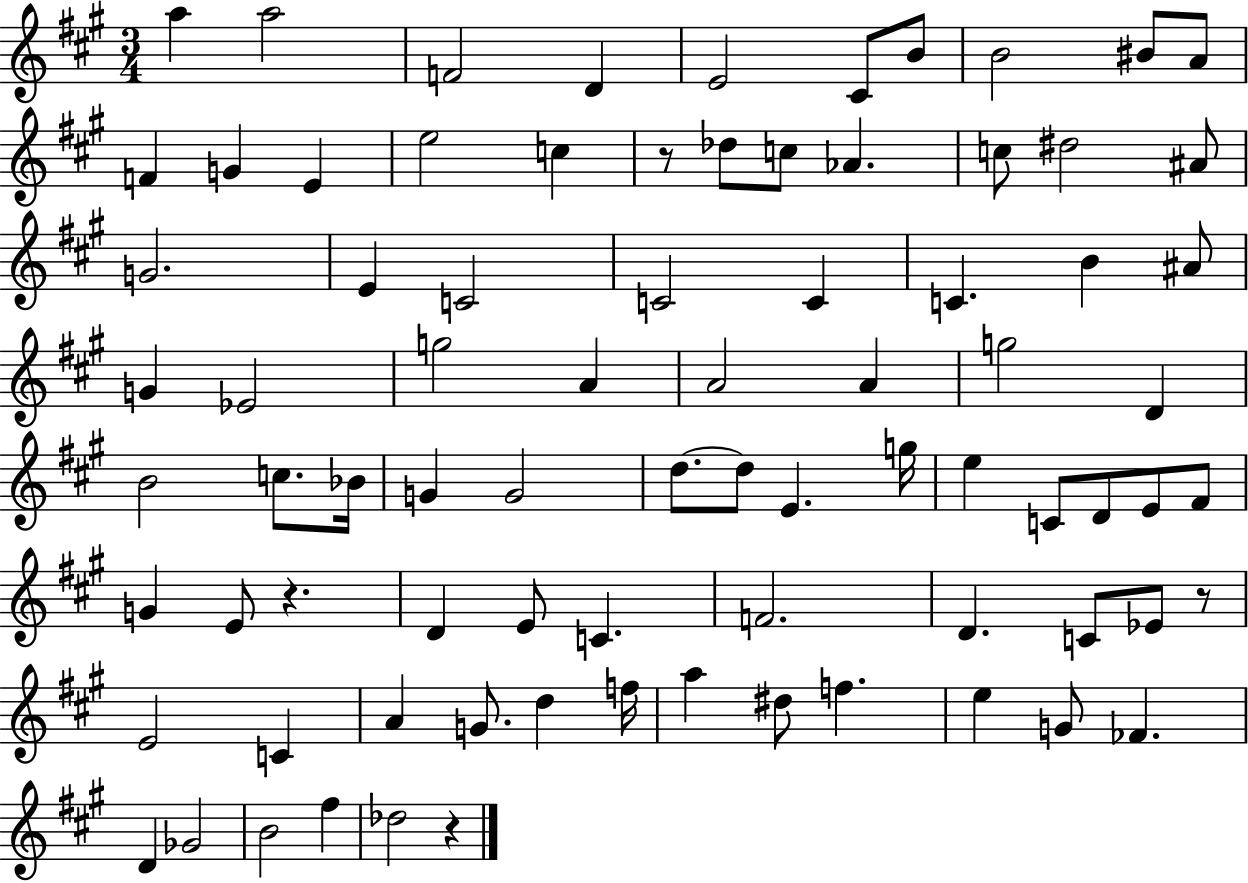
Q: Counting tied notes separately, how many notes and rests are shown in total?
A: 81